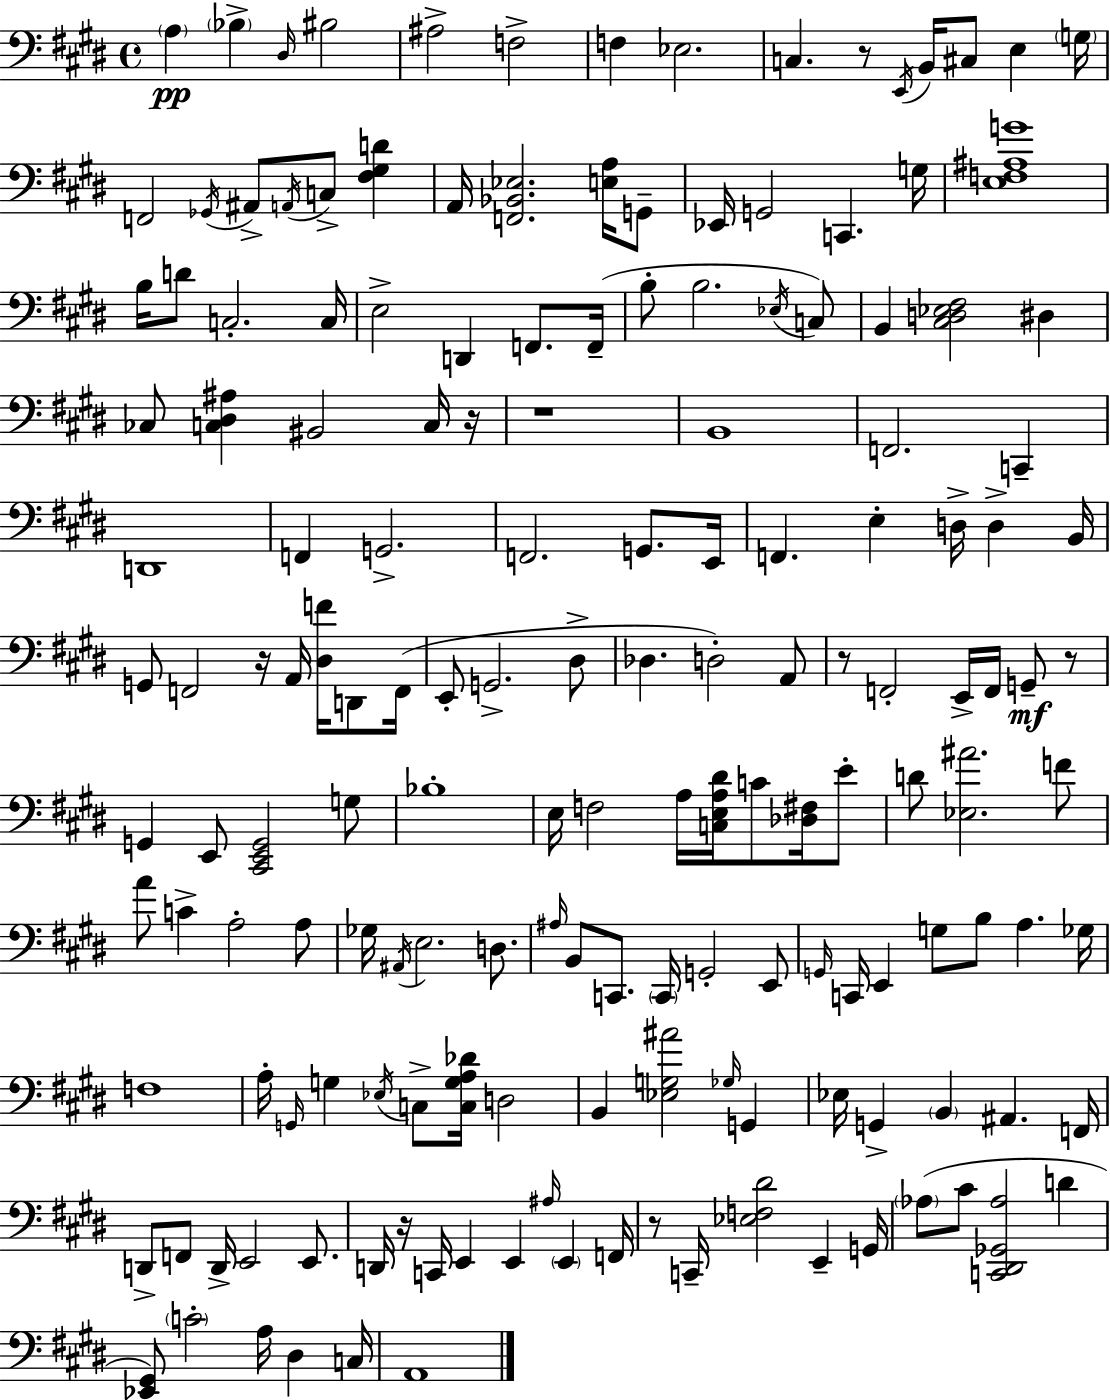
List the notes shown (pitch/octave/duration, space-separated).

A3/q Bb3/q {D#3/s} B#3/h A#3/h F3/h F3/q Eb3/h. C3/q. R/e {E2/s} B2/s C#3/e E3/q G3/s F2/h {Gb2/s} A#2/e {A2/s} C3/e [F#3,G#3,D4]/q A2/s [F2,Bb2,Eb3]/h. [E3,A3]/s G2/e Eb2/s G2/h C2/q. G3/s [E3,F3,A#3,G4]/w B3/s D4/e C3/h. C3/s E3/h D2/q F2/e. F2/s B3/e B3/h. {Eb3/s} C3/e B2/q [C#3,D3,Eb3,F#3]/h D#3/q Cb3/e [C3,D#3,A#3]/q B#2/h C3/s R/s R/w B2/w F2/h. C2/q D2/w F2/q G2/h. F2/h. G2/e. E2/s F2/q. E3/q D3/s D3/q B2/s G2/e F2/h R/s A2/s [D#3,F4]/s D2/e F2/s E2/e G2/h. D#3/e Db3/q. D3/h A2/e R/e F2/h E2/s F2/s G2/e R/e G2/q E2/e [C#2,E2,G2]/h G3/e Bb3/w E3/s F3/h A3/s [C3,E3,A3,D#4]/s C4/e [Db3,F#3]/s E4/e D4/e [Eb3,A#4]/h. F4/e A4/e C4/q A3/h A3/e Gb3/s {A#2/s} E3/h. D3/e. {A#3/s} B2/e C2/e. C2/s G2/h E2/e {G2/s} C2/s E2/q G3/e B3/e A3/q. Gb3/s F3/w A3/s {G2/s} G3/q {Eb3/s} C3/e [C3,G3,A3,Db4]/s D3/h B2/q [Eb3,G3,A#4]/h {Gb3/s} G2/q Eb3/s G2/q B2/q A#2/q. F2/s D2/e F2/e D2/s E2/h E2/e. D2/s R/s C2/s E2/q E2/q {A#3/s} E2/q F2/s R/e C2/s [Eb3,F3,D#4]/h E2/q G2/s Ab3/e C#4/e [C2,D#2,Gb2,Ab3]/h D4/q [Eb2,G#2]/e C4/h A3/s D#3/q C3/s A2/w